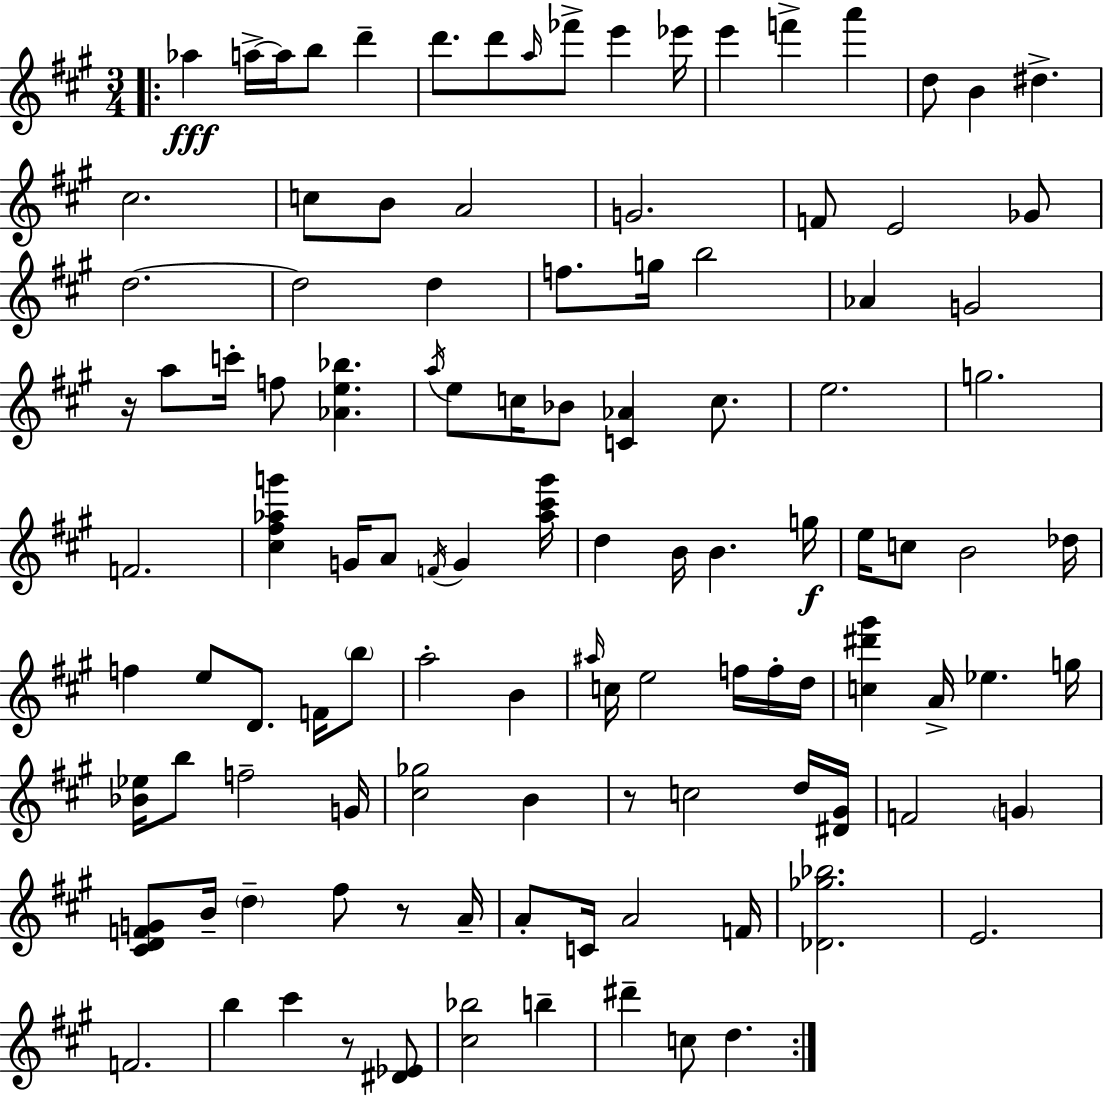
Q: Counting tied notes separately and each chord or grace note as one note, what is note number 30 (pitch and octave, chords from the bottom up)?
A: G5